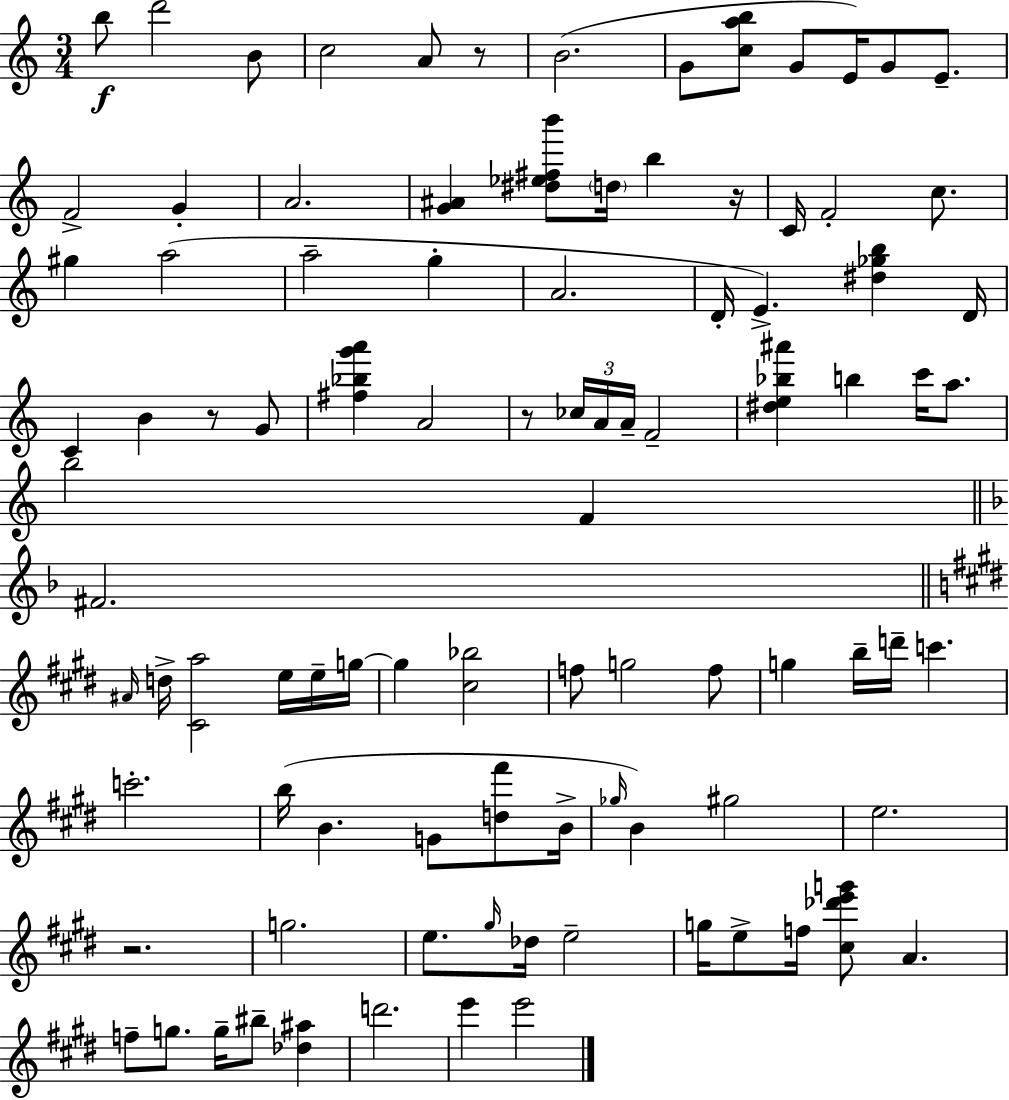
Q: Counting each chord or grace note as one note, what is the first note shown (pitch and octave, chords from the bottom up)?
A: B5